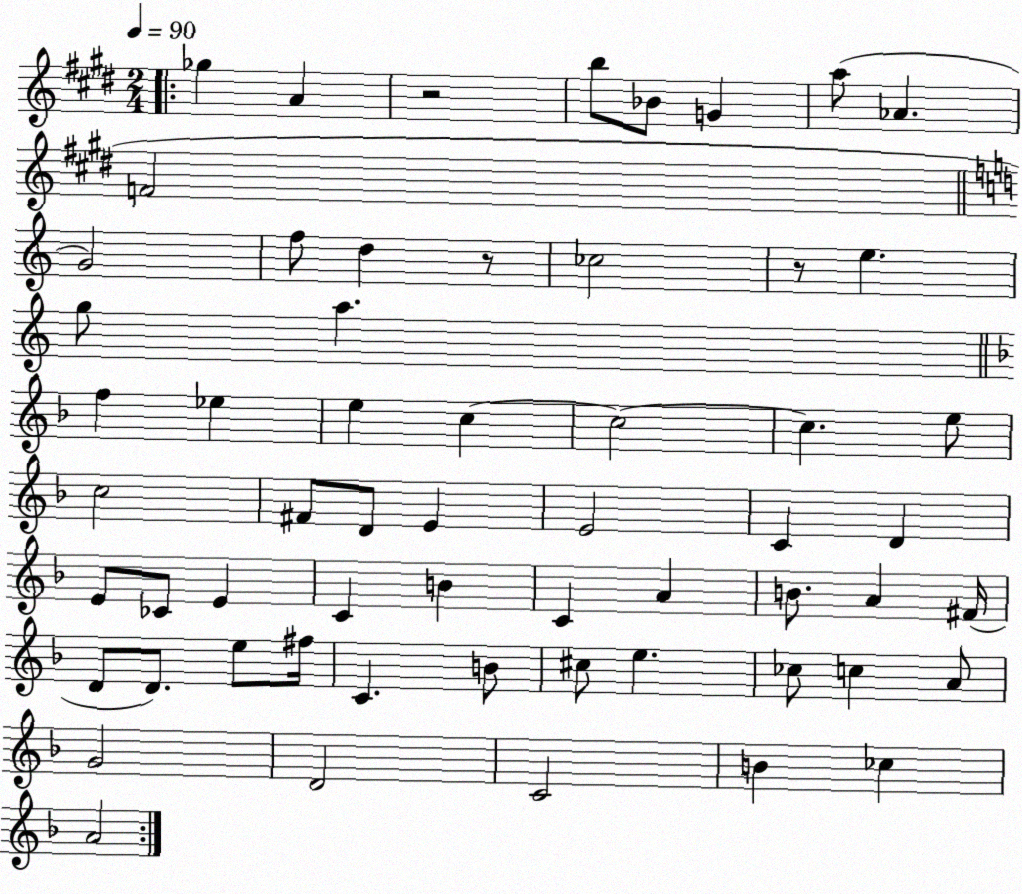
X:1
T:
M:2/4
L:1/8
Q:1/4=90
K:E
|: _g2 A2 | z4 | b _B =G2 | (a _A3 |
=F4 ||
K:C
G4) | f d2 z | _c4 | z e3 |
g a3 ||
K:Dm
f2 _e2 | e2 c2- | c4- | c3 e |
c4 | ^F D E2 | E4 | C2 D2 |
E _C E2 | C2 =B2 | C2 A2 | =B3/2 A2 (^F/2 |
D D3/2) e ^f/2 | C3 =B | ^c e3 | _c =c2 A |
G4 | D4 | C4 | =B2 _c2 |
A4 :|